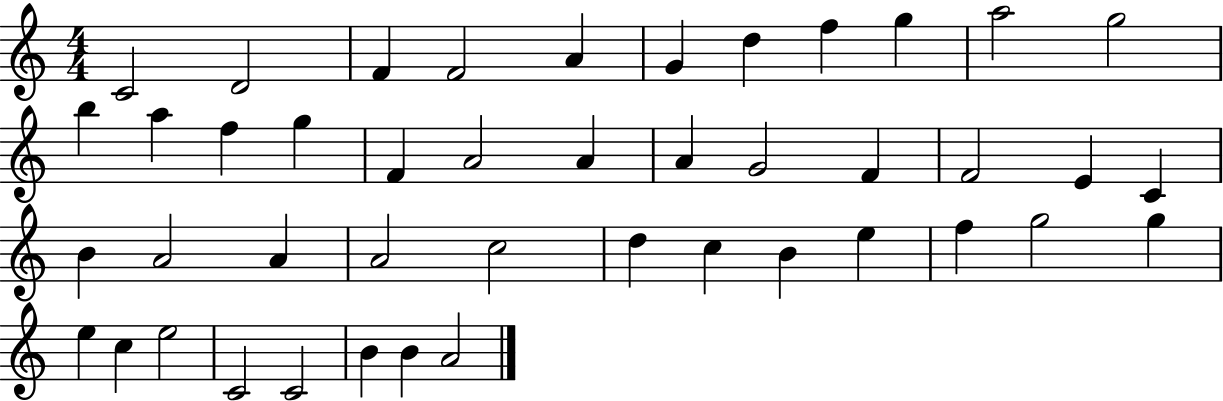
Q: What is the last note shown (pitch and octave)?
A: A4